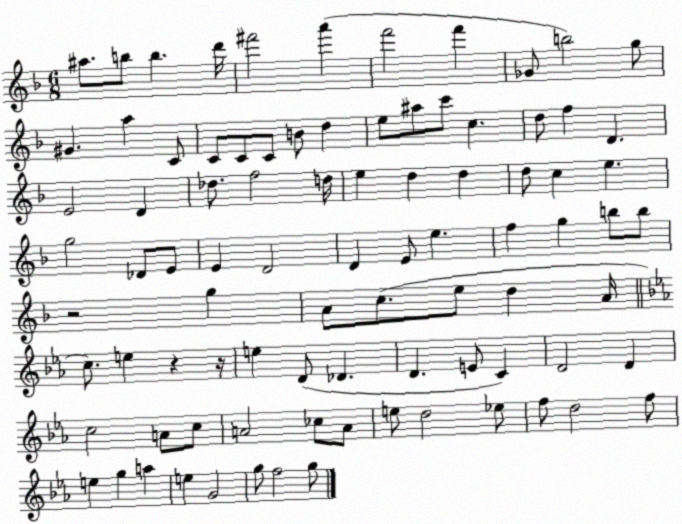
X:1
T:
M:6/8
L:1/8
K:F
^a3/2 =b =b3 d'/2 | ^f'4 (a'2 | f'4 f'2 | _G =b4) =g |
^G3 a2 C | C C C =B d2 | e ^a c' c3 | d f2 D3 |
E4 D2 | _d3/2 f4 =d/2 | e2 d2 d2 | d c2 e3 |
g4 _D E | E2 D4 | D2 E e3 | f2 g2 =b =b |
z4 g2 | A (c3/2 e d2 A/2 ||
K:Eb
c3/2) =e2 z2 z/2 | =e2 (D _D3 | D3 =E C2) | D4 D2 |
c4 =A c | =A4 _c =A | =e d4 _e | f d4 f |
=e2 g2 =a2 | =e2 G4 | g f4 g |]